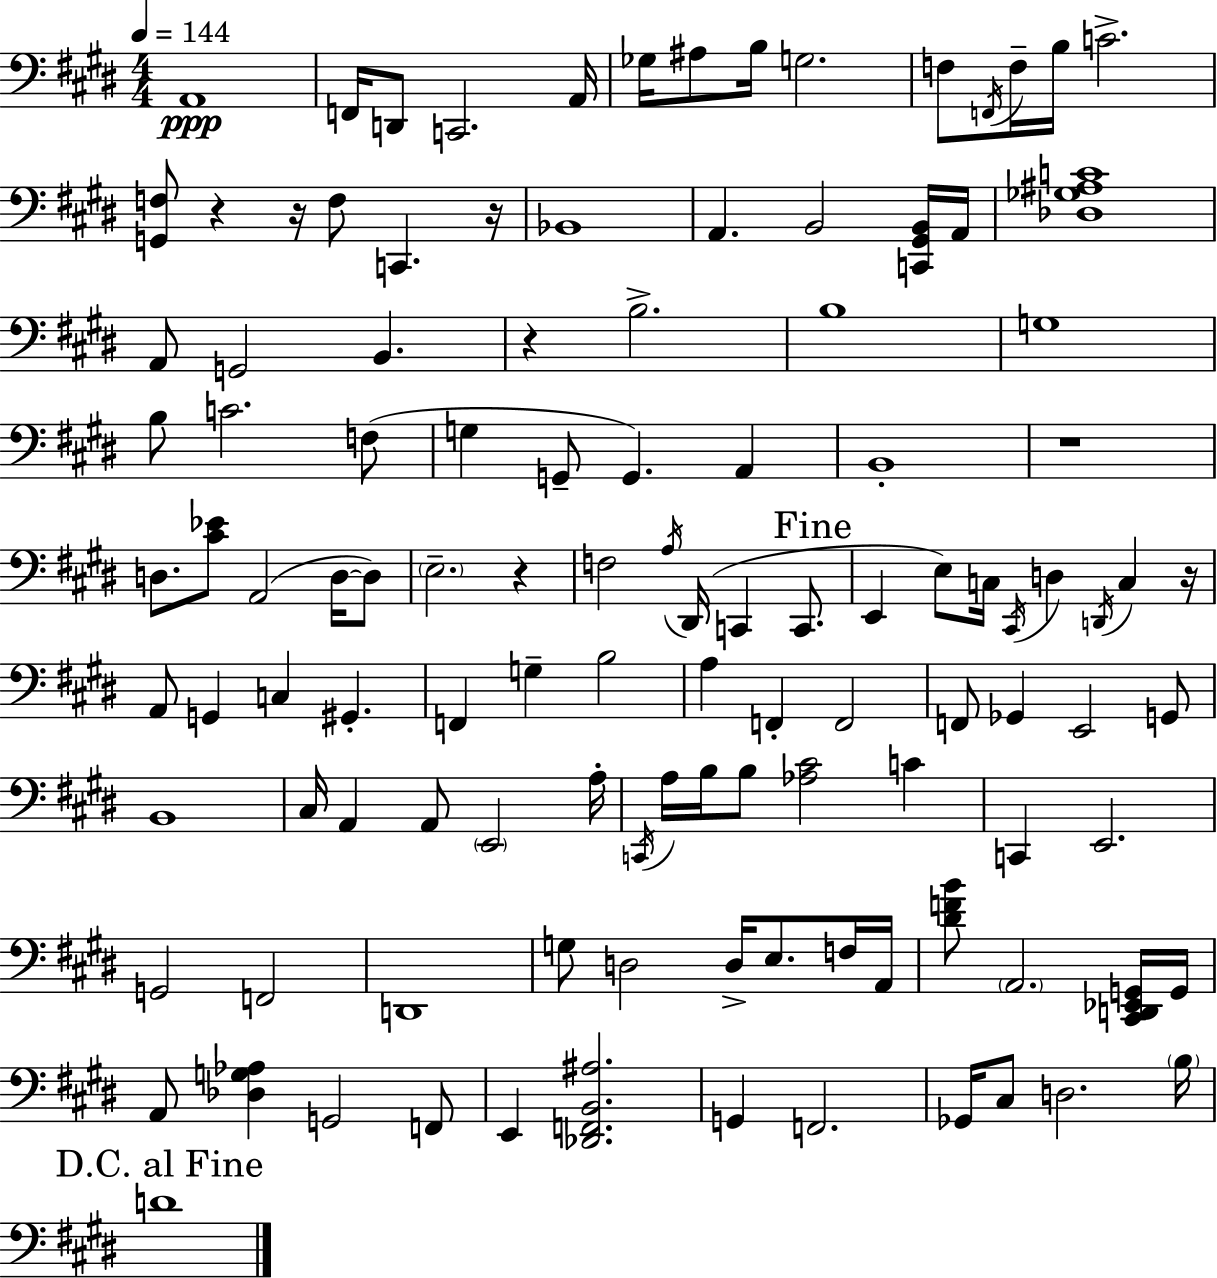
A2/w F2/s D2/e C2/h. A2/s Gb3/s A#3/e B3/s G3/h. F3/e {F2/s} F3/s B3/s C4/h. [G2,F3]/e R/q R/s F3/e C2/q. R/s Bb2/w A2/q. B2/h [C2,G#2,B2]/s A2/s [Db3,Gb3,A#3,C4]/w A2/e G2/h B2/q. R/q B3/h. B3/w G3/w B3/e C4/h. F3/e G3/q G2/e G2/q. A2/q B2/w R/w D3/e. [C#4,Eb4]/e A2/h D3/s D3/e E3/h. R/q F3/h {A3/s} D#2/s C2/q C2/e. E2/q E3/e C3/s {C#2/s} D3/q {D2/s} C3/q R/s A2/e G2/q C3/q G#2/q. F2/q G3/q B3/h A3/q F2/q F2/h F2/e Gb2/q E2/h G2/e B2/w C#3/s A2/q A2/e E2/h A3/s {C2/s} A3/s B3/s B3/e [Ab3,C#4]/h C4/q C2/q E2/h. G2/h F2/h D2/w G3/e D3/h D3/s E3/e. F3/s A2/s [D#4,F4,B4]/e A2/h. [C#2,D2,Eb2,G2]/s G2/s A2/e [Db3,G3,Ab3]/q G2/h F2/e E2/q [Db2,F2,B2,A#3]/h. G2/q F2/h. Gb2/s C#3/e D3/h. B3/s D4/w